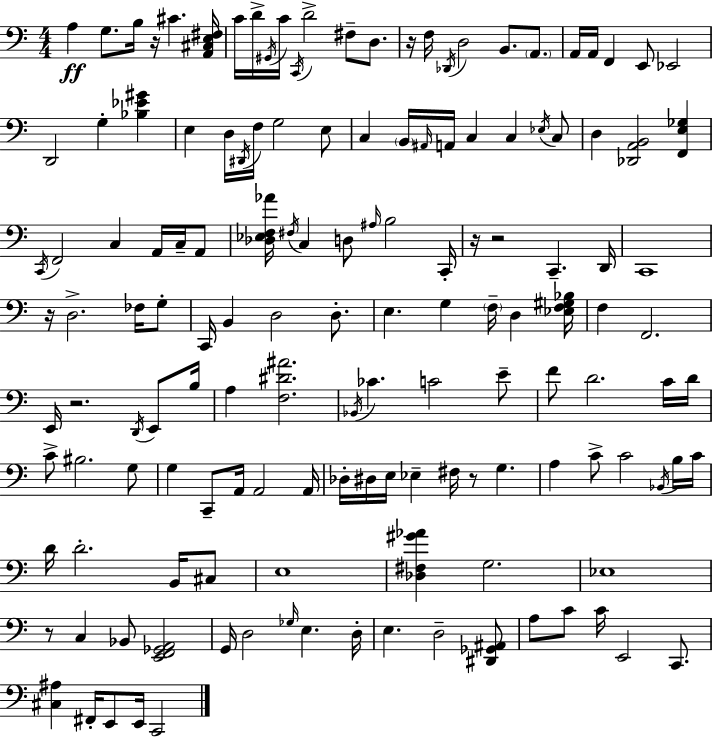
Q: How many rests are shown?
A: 8